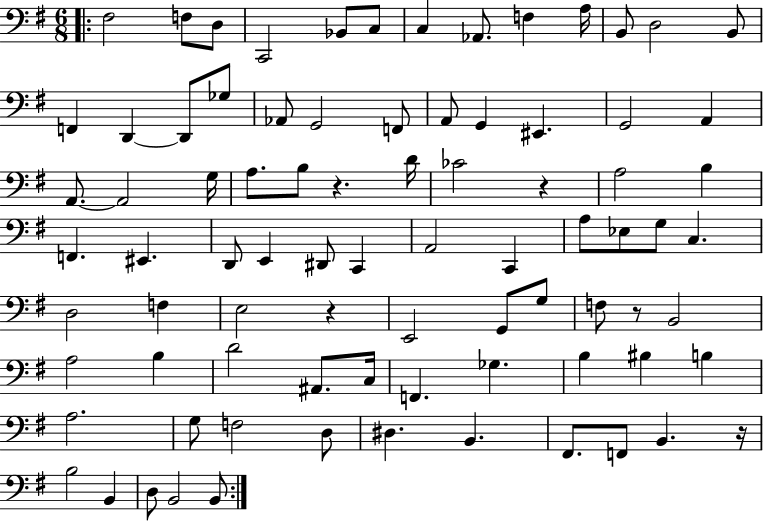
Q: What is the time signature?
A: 6/8